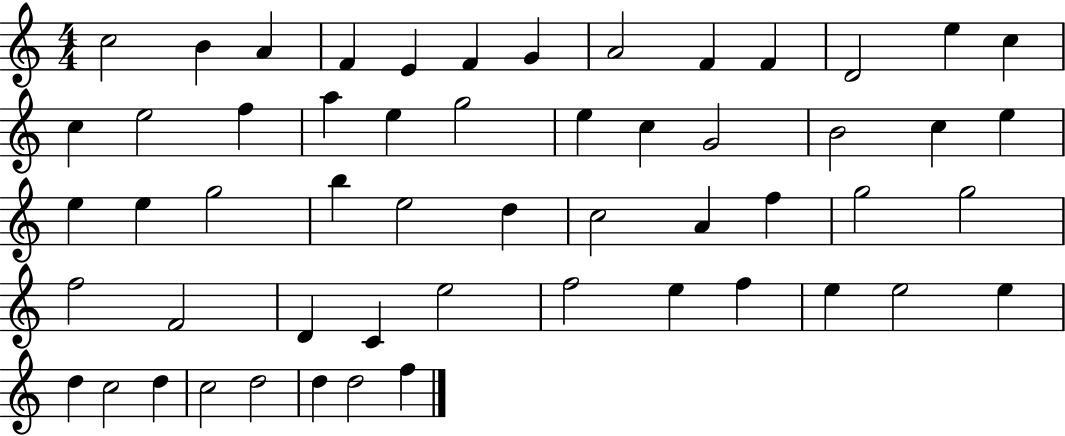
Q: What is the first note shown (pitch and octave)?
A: C5